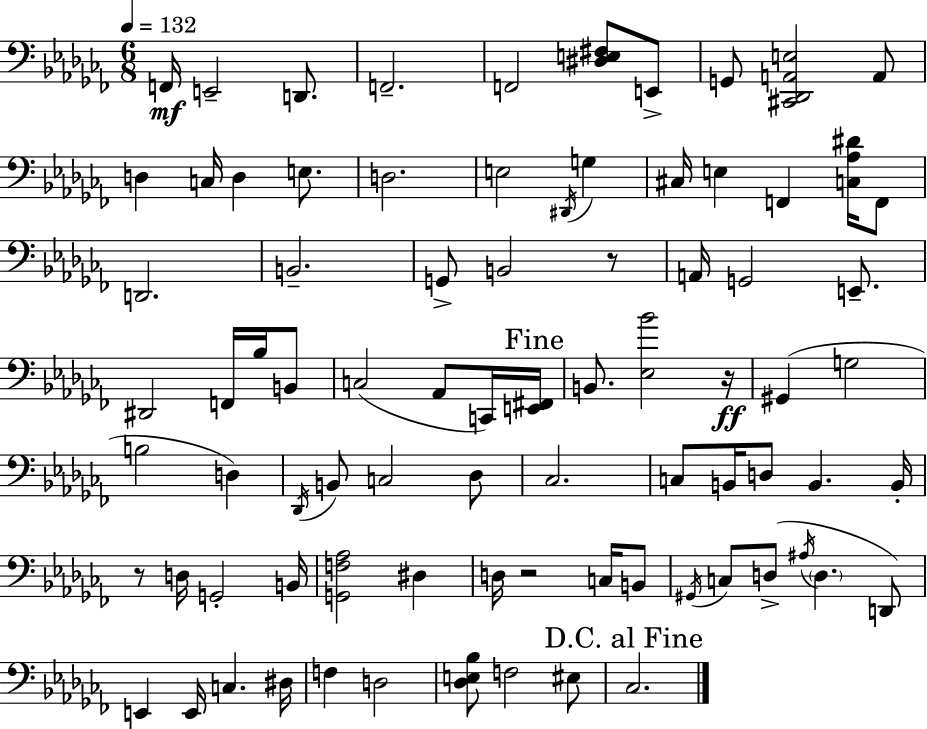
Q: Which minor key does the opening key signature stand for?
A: Ab minor